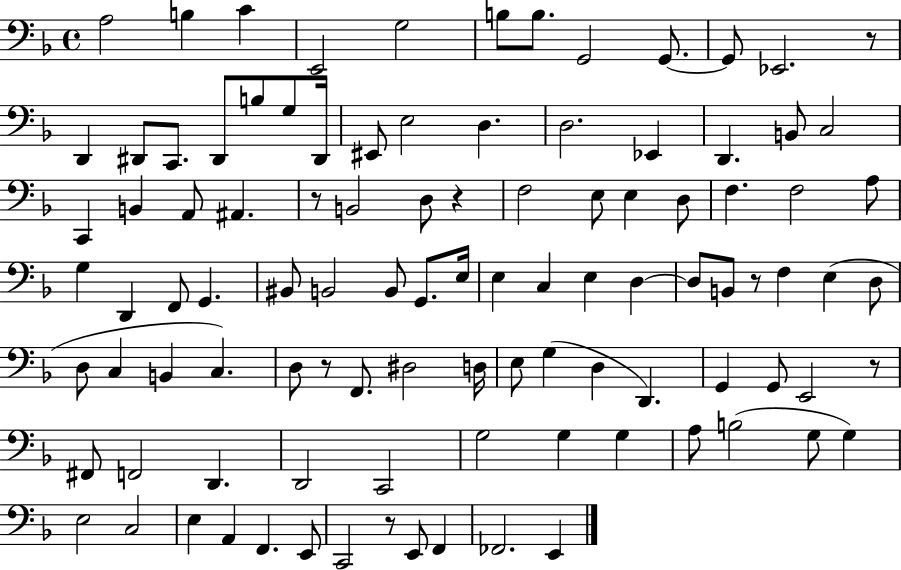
X:1
T:
M:C
L:1/8
K:F clef=bass
A,4 =B,2 C2 | E,,4 G,4 | =B, =B,3/2 G,,4 G,,3/2- | G,, _E,,6 z |
D,,2 ^D,, C,,3/2 ^D,, =B, G, ^D,,/2 | ^E,, =E,4 D,3 | D,6 _E,,2 | D,,3 =B,, C,4 |
C,,2 =B,,2 A,, ^A,,3 | z =B,,4 D, z2 | F,4 E, E,2 D, | F,3 F,4 A, |
G,2 D,,2 F,, G,,3 | ^B,, =B,,4 =B,, G,,3/2 E,/2 | E,2 C,2 E,2 D,2- | D, =B,, z F,2 (E,2 D, |
D, C,2 =B,,2 C,3) | D, z F,,3/2 ^D,4 =D,/2 | E, (G,2 D,2 D,,3) | G,,2 G,, E,,4 z |
^F,, =F,,4 D,,3 | D,,4 C,,4 | G,4 G,2 G,2 | A, (=B,4 G, G,2) |
E,4 C,4 | E,2 A,,2 F,,3 E,, | C,,4 z E,, F,,2 | _F,,6 E,,2 |]